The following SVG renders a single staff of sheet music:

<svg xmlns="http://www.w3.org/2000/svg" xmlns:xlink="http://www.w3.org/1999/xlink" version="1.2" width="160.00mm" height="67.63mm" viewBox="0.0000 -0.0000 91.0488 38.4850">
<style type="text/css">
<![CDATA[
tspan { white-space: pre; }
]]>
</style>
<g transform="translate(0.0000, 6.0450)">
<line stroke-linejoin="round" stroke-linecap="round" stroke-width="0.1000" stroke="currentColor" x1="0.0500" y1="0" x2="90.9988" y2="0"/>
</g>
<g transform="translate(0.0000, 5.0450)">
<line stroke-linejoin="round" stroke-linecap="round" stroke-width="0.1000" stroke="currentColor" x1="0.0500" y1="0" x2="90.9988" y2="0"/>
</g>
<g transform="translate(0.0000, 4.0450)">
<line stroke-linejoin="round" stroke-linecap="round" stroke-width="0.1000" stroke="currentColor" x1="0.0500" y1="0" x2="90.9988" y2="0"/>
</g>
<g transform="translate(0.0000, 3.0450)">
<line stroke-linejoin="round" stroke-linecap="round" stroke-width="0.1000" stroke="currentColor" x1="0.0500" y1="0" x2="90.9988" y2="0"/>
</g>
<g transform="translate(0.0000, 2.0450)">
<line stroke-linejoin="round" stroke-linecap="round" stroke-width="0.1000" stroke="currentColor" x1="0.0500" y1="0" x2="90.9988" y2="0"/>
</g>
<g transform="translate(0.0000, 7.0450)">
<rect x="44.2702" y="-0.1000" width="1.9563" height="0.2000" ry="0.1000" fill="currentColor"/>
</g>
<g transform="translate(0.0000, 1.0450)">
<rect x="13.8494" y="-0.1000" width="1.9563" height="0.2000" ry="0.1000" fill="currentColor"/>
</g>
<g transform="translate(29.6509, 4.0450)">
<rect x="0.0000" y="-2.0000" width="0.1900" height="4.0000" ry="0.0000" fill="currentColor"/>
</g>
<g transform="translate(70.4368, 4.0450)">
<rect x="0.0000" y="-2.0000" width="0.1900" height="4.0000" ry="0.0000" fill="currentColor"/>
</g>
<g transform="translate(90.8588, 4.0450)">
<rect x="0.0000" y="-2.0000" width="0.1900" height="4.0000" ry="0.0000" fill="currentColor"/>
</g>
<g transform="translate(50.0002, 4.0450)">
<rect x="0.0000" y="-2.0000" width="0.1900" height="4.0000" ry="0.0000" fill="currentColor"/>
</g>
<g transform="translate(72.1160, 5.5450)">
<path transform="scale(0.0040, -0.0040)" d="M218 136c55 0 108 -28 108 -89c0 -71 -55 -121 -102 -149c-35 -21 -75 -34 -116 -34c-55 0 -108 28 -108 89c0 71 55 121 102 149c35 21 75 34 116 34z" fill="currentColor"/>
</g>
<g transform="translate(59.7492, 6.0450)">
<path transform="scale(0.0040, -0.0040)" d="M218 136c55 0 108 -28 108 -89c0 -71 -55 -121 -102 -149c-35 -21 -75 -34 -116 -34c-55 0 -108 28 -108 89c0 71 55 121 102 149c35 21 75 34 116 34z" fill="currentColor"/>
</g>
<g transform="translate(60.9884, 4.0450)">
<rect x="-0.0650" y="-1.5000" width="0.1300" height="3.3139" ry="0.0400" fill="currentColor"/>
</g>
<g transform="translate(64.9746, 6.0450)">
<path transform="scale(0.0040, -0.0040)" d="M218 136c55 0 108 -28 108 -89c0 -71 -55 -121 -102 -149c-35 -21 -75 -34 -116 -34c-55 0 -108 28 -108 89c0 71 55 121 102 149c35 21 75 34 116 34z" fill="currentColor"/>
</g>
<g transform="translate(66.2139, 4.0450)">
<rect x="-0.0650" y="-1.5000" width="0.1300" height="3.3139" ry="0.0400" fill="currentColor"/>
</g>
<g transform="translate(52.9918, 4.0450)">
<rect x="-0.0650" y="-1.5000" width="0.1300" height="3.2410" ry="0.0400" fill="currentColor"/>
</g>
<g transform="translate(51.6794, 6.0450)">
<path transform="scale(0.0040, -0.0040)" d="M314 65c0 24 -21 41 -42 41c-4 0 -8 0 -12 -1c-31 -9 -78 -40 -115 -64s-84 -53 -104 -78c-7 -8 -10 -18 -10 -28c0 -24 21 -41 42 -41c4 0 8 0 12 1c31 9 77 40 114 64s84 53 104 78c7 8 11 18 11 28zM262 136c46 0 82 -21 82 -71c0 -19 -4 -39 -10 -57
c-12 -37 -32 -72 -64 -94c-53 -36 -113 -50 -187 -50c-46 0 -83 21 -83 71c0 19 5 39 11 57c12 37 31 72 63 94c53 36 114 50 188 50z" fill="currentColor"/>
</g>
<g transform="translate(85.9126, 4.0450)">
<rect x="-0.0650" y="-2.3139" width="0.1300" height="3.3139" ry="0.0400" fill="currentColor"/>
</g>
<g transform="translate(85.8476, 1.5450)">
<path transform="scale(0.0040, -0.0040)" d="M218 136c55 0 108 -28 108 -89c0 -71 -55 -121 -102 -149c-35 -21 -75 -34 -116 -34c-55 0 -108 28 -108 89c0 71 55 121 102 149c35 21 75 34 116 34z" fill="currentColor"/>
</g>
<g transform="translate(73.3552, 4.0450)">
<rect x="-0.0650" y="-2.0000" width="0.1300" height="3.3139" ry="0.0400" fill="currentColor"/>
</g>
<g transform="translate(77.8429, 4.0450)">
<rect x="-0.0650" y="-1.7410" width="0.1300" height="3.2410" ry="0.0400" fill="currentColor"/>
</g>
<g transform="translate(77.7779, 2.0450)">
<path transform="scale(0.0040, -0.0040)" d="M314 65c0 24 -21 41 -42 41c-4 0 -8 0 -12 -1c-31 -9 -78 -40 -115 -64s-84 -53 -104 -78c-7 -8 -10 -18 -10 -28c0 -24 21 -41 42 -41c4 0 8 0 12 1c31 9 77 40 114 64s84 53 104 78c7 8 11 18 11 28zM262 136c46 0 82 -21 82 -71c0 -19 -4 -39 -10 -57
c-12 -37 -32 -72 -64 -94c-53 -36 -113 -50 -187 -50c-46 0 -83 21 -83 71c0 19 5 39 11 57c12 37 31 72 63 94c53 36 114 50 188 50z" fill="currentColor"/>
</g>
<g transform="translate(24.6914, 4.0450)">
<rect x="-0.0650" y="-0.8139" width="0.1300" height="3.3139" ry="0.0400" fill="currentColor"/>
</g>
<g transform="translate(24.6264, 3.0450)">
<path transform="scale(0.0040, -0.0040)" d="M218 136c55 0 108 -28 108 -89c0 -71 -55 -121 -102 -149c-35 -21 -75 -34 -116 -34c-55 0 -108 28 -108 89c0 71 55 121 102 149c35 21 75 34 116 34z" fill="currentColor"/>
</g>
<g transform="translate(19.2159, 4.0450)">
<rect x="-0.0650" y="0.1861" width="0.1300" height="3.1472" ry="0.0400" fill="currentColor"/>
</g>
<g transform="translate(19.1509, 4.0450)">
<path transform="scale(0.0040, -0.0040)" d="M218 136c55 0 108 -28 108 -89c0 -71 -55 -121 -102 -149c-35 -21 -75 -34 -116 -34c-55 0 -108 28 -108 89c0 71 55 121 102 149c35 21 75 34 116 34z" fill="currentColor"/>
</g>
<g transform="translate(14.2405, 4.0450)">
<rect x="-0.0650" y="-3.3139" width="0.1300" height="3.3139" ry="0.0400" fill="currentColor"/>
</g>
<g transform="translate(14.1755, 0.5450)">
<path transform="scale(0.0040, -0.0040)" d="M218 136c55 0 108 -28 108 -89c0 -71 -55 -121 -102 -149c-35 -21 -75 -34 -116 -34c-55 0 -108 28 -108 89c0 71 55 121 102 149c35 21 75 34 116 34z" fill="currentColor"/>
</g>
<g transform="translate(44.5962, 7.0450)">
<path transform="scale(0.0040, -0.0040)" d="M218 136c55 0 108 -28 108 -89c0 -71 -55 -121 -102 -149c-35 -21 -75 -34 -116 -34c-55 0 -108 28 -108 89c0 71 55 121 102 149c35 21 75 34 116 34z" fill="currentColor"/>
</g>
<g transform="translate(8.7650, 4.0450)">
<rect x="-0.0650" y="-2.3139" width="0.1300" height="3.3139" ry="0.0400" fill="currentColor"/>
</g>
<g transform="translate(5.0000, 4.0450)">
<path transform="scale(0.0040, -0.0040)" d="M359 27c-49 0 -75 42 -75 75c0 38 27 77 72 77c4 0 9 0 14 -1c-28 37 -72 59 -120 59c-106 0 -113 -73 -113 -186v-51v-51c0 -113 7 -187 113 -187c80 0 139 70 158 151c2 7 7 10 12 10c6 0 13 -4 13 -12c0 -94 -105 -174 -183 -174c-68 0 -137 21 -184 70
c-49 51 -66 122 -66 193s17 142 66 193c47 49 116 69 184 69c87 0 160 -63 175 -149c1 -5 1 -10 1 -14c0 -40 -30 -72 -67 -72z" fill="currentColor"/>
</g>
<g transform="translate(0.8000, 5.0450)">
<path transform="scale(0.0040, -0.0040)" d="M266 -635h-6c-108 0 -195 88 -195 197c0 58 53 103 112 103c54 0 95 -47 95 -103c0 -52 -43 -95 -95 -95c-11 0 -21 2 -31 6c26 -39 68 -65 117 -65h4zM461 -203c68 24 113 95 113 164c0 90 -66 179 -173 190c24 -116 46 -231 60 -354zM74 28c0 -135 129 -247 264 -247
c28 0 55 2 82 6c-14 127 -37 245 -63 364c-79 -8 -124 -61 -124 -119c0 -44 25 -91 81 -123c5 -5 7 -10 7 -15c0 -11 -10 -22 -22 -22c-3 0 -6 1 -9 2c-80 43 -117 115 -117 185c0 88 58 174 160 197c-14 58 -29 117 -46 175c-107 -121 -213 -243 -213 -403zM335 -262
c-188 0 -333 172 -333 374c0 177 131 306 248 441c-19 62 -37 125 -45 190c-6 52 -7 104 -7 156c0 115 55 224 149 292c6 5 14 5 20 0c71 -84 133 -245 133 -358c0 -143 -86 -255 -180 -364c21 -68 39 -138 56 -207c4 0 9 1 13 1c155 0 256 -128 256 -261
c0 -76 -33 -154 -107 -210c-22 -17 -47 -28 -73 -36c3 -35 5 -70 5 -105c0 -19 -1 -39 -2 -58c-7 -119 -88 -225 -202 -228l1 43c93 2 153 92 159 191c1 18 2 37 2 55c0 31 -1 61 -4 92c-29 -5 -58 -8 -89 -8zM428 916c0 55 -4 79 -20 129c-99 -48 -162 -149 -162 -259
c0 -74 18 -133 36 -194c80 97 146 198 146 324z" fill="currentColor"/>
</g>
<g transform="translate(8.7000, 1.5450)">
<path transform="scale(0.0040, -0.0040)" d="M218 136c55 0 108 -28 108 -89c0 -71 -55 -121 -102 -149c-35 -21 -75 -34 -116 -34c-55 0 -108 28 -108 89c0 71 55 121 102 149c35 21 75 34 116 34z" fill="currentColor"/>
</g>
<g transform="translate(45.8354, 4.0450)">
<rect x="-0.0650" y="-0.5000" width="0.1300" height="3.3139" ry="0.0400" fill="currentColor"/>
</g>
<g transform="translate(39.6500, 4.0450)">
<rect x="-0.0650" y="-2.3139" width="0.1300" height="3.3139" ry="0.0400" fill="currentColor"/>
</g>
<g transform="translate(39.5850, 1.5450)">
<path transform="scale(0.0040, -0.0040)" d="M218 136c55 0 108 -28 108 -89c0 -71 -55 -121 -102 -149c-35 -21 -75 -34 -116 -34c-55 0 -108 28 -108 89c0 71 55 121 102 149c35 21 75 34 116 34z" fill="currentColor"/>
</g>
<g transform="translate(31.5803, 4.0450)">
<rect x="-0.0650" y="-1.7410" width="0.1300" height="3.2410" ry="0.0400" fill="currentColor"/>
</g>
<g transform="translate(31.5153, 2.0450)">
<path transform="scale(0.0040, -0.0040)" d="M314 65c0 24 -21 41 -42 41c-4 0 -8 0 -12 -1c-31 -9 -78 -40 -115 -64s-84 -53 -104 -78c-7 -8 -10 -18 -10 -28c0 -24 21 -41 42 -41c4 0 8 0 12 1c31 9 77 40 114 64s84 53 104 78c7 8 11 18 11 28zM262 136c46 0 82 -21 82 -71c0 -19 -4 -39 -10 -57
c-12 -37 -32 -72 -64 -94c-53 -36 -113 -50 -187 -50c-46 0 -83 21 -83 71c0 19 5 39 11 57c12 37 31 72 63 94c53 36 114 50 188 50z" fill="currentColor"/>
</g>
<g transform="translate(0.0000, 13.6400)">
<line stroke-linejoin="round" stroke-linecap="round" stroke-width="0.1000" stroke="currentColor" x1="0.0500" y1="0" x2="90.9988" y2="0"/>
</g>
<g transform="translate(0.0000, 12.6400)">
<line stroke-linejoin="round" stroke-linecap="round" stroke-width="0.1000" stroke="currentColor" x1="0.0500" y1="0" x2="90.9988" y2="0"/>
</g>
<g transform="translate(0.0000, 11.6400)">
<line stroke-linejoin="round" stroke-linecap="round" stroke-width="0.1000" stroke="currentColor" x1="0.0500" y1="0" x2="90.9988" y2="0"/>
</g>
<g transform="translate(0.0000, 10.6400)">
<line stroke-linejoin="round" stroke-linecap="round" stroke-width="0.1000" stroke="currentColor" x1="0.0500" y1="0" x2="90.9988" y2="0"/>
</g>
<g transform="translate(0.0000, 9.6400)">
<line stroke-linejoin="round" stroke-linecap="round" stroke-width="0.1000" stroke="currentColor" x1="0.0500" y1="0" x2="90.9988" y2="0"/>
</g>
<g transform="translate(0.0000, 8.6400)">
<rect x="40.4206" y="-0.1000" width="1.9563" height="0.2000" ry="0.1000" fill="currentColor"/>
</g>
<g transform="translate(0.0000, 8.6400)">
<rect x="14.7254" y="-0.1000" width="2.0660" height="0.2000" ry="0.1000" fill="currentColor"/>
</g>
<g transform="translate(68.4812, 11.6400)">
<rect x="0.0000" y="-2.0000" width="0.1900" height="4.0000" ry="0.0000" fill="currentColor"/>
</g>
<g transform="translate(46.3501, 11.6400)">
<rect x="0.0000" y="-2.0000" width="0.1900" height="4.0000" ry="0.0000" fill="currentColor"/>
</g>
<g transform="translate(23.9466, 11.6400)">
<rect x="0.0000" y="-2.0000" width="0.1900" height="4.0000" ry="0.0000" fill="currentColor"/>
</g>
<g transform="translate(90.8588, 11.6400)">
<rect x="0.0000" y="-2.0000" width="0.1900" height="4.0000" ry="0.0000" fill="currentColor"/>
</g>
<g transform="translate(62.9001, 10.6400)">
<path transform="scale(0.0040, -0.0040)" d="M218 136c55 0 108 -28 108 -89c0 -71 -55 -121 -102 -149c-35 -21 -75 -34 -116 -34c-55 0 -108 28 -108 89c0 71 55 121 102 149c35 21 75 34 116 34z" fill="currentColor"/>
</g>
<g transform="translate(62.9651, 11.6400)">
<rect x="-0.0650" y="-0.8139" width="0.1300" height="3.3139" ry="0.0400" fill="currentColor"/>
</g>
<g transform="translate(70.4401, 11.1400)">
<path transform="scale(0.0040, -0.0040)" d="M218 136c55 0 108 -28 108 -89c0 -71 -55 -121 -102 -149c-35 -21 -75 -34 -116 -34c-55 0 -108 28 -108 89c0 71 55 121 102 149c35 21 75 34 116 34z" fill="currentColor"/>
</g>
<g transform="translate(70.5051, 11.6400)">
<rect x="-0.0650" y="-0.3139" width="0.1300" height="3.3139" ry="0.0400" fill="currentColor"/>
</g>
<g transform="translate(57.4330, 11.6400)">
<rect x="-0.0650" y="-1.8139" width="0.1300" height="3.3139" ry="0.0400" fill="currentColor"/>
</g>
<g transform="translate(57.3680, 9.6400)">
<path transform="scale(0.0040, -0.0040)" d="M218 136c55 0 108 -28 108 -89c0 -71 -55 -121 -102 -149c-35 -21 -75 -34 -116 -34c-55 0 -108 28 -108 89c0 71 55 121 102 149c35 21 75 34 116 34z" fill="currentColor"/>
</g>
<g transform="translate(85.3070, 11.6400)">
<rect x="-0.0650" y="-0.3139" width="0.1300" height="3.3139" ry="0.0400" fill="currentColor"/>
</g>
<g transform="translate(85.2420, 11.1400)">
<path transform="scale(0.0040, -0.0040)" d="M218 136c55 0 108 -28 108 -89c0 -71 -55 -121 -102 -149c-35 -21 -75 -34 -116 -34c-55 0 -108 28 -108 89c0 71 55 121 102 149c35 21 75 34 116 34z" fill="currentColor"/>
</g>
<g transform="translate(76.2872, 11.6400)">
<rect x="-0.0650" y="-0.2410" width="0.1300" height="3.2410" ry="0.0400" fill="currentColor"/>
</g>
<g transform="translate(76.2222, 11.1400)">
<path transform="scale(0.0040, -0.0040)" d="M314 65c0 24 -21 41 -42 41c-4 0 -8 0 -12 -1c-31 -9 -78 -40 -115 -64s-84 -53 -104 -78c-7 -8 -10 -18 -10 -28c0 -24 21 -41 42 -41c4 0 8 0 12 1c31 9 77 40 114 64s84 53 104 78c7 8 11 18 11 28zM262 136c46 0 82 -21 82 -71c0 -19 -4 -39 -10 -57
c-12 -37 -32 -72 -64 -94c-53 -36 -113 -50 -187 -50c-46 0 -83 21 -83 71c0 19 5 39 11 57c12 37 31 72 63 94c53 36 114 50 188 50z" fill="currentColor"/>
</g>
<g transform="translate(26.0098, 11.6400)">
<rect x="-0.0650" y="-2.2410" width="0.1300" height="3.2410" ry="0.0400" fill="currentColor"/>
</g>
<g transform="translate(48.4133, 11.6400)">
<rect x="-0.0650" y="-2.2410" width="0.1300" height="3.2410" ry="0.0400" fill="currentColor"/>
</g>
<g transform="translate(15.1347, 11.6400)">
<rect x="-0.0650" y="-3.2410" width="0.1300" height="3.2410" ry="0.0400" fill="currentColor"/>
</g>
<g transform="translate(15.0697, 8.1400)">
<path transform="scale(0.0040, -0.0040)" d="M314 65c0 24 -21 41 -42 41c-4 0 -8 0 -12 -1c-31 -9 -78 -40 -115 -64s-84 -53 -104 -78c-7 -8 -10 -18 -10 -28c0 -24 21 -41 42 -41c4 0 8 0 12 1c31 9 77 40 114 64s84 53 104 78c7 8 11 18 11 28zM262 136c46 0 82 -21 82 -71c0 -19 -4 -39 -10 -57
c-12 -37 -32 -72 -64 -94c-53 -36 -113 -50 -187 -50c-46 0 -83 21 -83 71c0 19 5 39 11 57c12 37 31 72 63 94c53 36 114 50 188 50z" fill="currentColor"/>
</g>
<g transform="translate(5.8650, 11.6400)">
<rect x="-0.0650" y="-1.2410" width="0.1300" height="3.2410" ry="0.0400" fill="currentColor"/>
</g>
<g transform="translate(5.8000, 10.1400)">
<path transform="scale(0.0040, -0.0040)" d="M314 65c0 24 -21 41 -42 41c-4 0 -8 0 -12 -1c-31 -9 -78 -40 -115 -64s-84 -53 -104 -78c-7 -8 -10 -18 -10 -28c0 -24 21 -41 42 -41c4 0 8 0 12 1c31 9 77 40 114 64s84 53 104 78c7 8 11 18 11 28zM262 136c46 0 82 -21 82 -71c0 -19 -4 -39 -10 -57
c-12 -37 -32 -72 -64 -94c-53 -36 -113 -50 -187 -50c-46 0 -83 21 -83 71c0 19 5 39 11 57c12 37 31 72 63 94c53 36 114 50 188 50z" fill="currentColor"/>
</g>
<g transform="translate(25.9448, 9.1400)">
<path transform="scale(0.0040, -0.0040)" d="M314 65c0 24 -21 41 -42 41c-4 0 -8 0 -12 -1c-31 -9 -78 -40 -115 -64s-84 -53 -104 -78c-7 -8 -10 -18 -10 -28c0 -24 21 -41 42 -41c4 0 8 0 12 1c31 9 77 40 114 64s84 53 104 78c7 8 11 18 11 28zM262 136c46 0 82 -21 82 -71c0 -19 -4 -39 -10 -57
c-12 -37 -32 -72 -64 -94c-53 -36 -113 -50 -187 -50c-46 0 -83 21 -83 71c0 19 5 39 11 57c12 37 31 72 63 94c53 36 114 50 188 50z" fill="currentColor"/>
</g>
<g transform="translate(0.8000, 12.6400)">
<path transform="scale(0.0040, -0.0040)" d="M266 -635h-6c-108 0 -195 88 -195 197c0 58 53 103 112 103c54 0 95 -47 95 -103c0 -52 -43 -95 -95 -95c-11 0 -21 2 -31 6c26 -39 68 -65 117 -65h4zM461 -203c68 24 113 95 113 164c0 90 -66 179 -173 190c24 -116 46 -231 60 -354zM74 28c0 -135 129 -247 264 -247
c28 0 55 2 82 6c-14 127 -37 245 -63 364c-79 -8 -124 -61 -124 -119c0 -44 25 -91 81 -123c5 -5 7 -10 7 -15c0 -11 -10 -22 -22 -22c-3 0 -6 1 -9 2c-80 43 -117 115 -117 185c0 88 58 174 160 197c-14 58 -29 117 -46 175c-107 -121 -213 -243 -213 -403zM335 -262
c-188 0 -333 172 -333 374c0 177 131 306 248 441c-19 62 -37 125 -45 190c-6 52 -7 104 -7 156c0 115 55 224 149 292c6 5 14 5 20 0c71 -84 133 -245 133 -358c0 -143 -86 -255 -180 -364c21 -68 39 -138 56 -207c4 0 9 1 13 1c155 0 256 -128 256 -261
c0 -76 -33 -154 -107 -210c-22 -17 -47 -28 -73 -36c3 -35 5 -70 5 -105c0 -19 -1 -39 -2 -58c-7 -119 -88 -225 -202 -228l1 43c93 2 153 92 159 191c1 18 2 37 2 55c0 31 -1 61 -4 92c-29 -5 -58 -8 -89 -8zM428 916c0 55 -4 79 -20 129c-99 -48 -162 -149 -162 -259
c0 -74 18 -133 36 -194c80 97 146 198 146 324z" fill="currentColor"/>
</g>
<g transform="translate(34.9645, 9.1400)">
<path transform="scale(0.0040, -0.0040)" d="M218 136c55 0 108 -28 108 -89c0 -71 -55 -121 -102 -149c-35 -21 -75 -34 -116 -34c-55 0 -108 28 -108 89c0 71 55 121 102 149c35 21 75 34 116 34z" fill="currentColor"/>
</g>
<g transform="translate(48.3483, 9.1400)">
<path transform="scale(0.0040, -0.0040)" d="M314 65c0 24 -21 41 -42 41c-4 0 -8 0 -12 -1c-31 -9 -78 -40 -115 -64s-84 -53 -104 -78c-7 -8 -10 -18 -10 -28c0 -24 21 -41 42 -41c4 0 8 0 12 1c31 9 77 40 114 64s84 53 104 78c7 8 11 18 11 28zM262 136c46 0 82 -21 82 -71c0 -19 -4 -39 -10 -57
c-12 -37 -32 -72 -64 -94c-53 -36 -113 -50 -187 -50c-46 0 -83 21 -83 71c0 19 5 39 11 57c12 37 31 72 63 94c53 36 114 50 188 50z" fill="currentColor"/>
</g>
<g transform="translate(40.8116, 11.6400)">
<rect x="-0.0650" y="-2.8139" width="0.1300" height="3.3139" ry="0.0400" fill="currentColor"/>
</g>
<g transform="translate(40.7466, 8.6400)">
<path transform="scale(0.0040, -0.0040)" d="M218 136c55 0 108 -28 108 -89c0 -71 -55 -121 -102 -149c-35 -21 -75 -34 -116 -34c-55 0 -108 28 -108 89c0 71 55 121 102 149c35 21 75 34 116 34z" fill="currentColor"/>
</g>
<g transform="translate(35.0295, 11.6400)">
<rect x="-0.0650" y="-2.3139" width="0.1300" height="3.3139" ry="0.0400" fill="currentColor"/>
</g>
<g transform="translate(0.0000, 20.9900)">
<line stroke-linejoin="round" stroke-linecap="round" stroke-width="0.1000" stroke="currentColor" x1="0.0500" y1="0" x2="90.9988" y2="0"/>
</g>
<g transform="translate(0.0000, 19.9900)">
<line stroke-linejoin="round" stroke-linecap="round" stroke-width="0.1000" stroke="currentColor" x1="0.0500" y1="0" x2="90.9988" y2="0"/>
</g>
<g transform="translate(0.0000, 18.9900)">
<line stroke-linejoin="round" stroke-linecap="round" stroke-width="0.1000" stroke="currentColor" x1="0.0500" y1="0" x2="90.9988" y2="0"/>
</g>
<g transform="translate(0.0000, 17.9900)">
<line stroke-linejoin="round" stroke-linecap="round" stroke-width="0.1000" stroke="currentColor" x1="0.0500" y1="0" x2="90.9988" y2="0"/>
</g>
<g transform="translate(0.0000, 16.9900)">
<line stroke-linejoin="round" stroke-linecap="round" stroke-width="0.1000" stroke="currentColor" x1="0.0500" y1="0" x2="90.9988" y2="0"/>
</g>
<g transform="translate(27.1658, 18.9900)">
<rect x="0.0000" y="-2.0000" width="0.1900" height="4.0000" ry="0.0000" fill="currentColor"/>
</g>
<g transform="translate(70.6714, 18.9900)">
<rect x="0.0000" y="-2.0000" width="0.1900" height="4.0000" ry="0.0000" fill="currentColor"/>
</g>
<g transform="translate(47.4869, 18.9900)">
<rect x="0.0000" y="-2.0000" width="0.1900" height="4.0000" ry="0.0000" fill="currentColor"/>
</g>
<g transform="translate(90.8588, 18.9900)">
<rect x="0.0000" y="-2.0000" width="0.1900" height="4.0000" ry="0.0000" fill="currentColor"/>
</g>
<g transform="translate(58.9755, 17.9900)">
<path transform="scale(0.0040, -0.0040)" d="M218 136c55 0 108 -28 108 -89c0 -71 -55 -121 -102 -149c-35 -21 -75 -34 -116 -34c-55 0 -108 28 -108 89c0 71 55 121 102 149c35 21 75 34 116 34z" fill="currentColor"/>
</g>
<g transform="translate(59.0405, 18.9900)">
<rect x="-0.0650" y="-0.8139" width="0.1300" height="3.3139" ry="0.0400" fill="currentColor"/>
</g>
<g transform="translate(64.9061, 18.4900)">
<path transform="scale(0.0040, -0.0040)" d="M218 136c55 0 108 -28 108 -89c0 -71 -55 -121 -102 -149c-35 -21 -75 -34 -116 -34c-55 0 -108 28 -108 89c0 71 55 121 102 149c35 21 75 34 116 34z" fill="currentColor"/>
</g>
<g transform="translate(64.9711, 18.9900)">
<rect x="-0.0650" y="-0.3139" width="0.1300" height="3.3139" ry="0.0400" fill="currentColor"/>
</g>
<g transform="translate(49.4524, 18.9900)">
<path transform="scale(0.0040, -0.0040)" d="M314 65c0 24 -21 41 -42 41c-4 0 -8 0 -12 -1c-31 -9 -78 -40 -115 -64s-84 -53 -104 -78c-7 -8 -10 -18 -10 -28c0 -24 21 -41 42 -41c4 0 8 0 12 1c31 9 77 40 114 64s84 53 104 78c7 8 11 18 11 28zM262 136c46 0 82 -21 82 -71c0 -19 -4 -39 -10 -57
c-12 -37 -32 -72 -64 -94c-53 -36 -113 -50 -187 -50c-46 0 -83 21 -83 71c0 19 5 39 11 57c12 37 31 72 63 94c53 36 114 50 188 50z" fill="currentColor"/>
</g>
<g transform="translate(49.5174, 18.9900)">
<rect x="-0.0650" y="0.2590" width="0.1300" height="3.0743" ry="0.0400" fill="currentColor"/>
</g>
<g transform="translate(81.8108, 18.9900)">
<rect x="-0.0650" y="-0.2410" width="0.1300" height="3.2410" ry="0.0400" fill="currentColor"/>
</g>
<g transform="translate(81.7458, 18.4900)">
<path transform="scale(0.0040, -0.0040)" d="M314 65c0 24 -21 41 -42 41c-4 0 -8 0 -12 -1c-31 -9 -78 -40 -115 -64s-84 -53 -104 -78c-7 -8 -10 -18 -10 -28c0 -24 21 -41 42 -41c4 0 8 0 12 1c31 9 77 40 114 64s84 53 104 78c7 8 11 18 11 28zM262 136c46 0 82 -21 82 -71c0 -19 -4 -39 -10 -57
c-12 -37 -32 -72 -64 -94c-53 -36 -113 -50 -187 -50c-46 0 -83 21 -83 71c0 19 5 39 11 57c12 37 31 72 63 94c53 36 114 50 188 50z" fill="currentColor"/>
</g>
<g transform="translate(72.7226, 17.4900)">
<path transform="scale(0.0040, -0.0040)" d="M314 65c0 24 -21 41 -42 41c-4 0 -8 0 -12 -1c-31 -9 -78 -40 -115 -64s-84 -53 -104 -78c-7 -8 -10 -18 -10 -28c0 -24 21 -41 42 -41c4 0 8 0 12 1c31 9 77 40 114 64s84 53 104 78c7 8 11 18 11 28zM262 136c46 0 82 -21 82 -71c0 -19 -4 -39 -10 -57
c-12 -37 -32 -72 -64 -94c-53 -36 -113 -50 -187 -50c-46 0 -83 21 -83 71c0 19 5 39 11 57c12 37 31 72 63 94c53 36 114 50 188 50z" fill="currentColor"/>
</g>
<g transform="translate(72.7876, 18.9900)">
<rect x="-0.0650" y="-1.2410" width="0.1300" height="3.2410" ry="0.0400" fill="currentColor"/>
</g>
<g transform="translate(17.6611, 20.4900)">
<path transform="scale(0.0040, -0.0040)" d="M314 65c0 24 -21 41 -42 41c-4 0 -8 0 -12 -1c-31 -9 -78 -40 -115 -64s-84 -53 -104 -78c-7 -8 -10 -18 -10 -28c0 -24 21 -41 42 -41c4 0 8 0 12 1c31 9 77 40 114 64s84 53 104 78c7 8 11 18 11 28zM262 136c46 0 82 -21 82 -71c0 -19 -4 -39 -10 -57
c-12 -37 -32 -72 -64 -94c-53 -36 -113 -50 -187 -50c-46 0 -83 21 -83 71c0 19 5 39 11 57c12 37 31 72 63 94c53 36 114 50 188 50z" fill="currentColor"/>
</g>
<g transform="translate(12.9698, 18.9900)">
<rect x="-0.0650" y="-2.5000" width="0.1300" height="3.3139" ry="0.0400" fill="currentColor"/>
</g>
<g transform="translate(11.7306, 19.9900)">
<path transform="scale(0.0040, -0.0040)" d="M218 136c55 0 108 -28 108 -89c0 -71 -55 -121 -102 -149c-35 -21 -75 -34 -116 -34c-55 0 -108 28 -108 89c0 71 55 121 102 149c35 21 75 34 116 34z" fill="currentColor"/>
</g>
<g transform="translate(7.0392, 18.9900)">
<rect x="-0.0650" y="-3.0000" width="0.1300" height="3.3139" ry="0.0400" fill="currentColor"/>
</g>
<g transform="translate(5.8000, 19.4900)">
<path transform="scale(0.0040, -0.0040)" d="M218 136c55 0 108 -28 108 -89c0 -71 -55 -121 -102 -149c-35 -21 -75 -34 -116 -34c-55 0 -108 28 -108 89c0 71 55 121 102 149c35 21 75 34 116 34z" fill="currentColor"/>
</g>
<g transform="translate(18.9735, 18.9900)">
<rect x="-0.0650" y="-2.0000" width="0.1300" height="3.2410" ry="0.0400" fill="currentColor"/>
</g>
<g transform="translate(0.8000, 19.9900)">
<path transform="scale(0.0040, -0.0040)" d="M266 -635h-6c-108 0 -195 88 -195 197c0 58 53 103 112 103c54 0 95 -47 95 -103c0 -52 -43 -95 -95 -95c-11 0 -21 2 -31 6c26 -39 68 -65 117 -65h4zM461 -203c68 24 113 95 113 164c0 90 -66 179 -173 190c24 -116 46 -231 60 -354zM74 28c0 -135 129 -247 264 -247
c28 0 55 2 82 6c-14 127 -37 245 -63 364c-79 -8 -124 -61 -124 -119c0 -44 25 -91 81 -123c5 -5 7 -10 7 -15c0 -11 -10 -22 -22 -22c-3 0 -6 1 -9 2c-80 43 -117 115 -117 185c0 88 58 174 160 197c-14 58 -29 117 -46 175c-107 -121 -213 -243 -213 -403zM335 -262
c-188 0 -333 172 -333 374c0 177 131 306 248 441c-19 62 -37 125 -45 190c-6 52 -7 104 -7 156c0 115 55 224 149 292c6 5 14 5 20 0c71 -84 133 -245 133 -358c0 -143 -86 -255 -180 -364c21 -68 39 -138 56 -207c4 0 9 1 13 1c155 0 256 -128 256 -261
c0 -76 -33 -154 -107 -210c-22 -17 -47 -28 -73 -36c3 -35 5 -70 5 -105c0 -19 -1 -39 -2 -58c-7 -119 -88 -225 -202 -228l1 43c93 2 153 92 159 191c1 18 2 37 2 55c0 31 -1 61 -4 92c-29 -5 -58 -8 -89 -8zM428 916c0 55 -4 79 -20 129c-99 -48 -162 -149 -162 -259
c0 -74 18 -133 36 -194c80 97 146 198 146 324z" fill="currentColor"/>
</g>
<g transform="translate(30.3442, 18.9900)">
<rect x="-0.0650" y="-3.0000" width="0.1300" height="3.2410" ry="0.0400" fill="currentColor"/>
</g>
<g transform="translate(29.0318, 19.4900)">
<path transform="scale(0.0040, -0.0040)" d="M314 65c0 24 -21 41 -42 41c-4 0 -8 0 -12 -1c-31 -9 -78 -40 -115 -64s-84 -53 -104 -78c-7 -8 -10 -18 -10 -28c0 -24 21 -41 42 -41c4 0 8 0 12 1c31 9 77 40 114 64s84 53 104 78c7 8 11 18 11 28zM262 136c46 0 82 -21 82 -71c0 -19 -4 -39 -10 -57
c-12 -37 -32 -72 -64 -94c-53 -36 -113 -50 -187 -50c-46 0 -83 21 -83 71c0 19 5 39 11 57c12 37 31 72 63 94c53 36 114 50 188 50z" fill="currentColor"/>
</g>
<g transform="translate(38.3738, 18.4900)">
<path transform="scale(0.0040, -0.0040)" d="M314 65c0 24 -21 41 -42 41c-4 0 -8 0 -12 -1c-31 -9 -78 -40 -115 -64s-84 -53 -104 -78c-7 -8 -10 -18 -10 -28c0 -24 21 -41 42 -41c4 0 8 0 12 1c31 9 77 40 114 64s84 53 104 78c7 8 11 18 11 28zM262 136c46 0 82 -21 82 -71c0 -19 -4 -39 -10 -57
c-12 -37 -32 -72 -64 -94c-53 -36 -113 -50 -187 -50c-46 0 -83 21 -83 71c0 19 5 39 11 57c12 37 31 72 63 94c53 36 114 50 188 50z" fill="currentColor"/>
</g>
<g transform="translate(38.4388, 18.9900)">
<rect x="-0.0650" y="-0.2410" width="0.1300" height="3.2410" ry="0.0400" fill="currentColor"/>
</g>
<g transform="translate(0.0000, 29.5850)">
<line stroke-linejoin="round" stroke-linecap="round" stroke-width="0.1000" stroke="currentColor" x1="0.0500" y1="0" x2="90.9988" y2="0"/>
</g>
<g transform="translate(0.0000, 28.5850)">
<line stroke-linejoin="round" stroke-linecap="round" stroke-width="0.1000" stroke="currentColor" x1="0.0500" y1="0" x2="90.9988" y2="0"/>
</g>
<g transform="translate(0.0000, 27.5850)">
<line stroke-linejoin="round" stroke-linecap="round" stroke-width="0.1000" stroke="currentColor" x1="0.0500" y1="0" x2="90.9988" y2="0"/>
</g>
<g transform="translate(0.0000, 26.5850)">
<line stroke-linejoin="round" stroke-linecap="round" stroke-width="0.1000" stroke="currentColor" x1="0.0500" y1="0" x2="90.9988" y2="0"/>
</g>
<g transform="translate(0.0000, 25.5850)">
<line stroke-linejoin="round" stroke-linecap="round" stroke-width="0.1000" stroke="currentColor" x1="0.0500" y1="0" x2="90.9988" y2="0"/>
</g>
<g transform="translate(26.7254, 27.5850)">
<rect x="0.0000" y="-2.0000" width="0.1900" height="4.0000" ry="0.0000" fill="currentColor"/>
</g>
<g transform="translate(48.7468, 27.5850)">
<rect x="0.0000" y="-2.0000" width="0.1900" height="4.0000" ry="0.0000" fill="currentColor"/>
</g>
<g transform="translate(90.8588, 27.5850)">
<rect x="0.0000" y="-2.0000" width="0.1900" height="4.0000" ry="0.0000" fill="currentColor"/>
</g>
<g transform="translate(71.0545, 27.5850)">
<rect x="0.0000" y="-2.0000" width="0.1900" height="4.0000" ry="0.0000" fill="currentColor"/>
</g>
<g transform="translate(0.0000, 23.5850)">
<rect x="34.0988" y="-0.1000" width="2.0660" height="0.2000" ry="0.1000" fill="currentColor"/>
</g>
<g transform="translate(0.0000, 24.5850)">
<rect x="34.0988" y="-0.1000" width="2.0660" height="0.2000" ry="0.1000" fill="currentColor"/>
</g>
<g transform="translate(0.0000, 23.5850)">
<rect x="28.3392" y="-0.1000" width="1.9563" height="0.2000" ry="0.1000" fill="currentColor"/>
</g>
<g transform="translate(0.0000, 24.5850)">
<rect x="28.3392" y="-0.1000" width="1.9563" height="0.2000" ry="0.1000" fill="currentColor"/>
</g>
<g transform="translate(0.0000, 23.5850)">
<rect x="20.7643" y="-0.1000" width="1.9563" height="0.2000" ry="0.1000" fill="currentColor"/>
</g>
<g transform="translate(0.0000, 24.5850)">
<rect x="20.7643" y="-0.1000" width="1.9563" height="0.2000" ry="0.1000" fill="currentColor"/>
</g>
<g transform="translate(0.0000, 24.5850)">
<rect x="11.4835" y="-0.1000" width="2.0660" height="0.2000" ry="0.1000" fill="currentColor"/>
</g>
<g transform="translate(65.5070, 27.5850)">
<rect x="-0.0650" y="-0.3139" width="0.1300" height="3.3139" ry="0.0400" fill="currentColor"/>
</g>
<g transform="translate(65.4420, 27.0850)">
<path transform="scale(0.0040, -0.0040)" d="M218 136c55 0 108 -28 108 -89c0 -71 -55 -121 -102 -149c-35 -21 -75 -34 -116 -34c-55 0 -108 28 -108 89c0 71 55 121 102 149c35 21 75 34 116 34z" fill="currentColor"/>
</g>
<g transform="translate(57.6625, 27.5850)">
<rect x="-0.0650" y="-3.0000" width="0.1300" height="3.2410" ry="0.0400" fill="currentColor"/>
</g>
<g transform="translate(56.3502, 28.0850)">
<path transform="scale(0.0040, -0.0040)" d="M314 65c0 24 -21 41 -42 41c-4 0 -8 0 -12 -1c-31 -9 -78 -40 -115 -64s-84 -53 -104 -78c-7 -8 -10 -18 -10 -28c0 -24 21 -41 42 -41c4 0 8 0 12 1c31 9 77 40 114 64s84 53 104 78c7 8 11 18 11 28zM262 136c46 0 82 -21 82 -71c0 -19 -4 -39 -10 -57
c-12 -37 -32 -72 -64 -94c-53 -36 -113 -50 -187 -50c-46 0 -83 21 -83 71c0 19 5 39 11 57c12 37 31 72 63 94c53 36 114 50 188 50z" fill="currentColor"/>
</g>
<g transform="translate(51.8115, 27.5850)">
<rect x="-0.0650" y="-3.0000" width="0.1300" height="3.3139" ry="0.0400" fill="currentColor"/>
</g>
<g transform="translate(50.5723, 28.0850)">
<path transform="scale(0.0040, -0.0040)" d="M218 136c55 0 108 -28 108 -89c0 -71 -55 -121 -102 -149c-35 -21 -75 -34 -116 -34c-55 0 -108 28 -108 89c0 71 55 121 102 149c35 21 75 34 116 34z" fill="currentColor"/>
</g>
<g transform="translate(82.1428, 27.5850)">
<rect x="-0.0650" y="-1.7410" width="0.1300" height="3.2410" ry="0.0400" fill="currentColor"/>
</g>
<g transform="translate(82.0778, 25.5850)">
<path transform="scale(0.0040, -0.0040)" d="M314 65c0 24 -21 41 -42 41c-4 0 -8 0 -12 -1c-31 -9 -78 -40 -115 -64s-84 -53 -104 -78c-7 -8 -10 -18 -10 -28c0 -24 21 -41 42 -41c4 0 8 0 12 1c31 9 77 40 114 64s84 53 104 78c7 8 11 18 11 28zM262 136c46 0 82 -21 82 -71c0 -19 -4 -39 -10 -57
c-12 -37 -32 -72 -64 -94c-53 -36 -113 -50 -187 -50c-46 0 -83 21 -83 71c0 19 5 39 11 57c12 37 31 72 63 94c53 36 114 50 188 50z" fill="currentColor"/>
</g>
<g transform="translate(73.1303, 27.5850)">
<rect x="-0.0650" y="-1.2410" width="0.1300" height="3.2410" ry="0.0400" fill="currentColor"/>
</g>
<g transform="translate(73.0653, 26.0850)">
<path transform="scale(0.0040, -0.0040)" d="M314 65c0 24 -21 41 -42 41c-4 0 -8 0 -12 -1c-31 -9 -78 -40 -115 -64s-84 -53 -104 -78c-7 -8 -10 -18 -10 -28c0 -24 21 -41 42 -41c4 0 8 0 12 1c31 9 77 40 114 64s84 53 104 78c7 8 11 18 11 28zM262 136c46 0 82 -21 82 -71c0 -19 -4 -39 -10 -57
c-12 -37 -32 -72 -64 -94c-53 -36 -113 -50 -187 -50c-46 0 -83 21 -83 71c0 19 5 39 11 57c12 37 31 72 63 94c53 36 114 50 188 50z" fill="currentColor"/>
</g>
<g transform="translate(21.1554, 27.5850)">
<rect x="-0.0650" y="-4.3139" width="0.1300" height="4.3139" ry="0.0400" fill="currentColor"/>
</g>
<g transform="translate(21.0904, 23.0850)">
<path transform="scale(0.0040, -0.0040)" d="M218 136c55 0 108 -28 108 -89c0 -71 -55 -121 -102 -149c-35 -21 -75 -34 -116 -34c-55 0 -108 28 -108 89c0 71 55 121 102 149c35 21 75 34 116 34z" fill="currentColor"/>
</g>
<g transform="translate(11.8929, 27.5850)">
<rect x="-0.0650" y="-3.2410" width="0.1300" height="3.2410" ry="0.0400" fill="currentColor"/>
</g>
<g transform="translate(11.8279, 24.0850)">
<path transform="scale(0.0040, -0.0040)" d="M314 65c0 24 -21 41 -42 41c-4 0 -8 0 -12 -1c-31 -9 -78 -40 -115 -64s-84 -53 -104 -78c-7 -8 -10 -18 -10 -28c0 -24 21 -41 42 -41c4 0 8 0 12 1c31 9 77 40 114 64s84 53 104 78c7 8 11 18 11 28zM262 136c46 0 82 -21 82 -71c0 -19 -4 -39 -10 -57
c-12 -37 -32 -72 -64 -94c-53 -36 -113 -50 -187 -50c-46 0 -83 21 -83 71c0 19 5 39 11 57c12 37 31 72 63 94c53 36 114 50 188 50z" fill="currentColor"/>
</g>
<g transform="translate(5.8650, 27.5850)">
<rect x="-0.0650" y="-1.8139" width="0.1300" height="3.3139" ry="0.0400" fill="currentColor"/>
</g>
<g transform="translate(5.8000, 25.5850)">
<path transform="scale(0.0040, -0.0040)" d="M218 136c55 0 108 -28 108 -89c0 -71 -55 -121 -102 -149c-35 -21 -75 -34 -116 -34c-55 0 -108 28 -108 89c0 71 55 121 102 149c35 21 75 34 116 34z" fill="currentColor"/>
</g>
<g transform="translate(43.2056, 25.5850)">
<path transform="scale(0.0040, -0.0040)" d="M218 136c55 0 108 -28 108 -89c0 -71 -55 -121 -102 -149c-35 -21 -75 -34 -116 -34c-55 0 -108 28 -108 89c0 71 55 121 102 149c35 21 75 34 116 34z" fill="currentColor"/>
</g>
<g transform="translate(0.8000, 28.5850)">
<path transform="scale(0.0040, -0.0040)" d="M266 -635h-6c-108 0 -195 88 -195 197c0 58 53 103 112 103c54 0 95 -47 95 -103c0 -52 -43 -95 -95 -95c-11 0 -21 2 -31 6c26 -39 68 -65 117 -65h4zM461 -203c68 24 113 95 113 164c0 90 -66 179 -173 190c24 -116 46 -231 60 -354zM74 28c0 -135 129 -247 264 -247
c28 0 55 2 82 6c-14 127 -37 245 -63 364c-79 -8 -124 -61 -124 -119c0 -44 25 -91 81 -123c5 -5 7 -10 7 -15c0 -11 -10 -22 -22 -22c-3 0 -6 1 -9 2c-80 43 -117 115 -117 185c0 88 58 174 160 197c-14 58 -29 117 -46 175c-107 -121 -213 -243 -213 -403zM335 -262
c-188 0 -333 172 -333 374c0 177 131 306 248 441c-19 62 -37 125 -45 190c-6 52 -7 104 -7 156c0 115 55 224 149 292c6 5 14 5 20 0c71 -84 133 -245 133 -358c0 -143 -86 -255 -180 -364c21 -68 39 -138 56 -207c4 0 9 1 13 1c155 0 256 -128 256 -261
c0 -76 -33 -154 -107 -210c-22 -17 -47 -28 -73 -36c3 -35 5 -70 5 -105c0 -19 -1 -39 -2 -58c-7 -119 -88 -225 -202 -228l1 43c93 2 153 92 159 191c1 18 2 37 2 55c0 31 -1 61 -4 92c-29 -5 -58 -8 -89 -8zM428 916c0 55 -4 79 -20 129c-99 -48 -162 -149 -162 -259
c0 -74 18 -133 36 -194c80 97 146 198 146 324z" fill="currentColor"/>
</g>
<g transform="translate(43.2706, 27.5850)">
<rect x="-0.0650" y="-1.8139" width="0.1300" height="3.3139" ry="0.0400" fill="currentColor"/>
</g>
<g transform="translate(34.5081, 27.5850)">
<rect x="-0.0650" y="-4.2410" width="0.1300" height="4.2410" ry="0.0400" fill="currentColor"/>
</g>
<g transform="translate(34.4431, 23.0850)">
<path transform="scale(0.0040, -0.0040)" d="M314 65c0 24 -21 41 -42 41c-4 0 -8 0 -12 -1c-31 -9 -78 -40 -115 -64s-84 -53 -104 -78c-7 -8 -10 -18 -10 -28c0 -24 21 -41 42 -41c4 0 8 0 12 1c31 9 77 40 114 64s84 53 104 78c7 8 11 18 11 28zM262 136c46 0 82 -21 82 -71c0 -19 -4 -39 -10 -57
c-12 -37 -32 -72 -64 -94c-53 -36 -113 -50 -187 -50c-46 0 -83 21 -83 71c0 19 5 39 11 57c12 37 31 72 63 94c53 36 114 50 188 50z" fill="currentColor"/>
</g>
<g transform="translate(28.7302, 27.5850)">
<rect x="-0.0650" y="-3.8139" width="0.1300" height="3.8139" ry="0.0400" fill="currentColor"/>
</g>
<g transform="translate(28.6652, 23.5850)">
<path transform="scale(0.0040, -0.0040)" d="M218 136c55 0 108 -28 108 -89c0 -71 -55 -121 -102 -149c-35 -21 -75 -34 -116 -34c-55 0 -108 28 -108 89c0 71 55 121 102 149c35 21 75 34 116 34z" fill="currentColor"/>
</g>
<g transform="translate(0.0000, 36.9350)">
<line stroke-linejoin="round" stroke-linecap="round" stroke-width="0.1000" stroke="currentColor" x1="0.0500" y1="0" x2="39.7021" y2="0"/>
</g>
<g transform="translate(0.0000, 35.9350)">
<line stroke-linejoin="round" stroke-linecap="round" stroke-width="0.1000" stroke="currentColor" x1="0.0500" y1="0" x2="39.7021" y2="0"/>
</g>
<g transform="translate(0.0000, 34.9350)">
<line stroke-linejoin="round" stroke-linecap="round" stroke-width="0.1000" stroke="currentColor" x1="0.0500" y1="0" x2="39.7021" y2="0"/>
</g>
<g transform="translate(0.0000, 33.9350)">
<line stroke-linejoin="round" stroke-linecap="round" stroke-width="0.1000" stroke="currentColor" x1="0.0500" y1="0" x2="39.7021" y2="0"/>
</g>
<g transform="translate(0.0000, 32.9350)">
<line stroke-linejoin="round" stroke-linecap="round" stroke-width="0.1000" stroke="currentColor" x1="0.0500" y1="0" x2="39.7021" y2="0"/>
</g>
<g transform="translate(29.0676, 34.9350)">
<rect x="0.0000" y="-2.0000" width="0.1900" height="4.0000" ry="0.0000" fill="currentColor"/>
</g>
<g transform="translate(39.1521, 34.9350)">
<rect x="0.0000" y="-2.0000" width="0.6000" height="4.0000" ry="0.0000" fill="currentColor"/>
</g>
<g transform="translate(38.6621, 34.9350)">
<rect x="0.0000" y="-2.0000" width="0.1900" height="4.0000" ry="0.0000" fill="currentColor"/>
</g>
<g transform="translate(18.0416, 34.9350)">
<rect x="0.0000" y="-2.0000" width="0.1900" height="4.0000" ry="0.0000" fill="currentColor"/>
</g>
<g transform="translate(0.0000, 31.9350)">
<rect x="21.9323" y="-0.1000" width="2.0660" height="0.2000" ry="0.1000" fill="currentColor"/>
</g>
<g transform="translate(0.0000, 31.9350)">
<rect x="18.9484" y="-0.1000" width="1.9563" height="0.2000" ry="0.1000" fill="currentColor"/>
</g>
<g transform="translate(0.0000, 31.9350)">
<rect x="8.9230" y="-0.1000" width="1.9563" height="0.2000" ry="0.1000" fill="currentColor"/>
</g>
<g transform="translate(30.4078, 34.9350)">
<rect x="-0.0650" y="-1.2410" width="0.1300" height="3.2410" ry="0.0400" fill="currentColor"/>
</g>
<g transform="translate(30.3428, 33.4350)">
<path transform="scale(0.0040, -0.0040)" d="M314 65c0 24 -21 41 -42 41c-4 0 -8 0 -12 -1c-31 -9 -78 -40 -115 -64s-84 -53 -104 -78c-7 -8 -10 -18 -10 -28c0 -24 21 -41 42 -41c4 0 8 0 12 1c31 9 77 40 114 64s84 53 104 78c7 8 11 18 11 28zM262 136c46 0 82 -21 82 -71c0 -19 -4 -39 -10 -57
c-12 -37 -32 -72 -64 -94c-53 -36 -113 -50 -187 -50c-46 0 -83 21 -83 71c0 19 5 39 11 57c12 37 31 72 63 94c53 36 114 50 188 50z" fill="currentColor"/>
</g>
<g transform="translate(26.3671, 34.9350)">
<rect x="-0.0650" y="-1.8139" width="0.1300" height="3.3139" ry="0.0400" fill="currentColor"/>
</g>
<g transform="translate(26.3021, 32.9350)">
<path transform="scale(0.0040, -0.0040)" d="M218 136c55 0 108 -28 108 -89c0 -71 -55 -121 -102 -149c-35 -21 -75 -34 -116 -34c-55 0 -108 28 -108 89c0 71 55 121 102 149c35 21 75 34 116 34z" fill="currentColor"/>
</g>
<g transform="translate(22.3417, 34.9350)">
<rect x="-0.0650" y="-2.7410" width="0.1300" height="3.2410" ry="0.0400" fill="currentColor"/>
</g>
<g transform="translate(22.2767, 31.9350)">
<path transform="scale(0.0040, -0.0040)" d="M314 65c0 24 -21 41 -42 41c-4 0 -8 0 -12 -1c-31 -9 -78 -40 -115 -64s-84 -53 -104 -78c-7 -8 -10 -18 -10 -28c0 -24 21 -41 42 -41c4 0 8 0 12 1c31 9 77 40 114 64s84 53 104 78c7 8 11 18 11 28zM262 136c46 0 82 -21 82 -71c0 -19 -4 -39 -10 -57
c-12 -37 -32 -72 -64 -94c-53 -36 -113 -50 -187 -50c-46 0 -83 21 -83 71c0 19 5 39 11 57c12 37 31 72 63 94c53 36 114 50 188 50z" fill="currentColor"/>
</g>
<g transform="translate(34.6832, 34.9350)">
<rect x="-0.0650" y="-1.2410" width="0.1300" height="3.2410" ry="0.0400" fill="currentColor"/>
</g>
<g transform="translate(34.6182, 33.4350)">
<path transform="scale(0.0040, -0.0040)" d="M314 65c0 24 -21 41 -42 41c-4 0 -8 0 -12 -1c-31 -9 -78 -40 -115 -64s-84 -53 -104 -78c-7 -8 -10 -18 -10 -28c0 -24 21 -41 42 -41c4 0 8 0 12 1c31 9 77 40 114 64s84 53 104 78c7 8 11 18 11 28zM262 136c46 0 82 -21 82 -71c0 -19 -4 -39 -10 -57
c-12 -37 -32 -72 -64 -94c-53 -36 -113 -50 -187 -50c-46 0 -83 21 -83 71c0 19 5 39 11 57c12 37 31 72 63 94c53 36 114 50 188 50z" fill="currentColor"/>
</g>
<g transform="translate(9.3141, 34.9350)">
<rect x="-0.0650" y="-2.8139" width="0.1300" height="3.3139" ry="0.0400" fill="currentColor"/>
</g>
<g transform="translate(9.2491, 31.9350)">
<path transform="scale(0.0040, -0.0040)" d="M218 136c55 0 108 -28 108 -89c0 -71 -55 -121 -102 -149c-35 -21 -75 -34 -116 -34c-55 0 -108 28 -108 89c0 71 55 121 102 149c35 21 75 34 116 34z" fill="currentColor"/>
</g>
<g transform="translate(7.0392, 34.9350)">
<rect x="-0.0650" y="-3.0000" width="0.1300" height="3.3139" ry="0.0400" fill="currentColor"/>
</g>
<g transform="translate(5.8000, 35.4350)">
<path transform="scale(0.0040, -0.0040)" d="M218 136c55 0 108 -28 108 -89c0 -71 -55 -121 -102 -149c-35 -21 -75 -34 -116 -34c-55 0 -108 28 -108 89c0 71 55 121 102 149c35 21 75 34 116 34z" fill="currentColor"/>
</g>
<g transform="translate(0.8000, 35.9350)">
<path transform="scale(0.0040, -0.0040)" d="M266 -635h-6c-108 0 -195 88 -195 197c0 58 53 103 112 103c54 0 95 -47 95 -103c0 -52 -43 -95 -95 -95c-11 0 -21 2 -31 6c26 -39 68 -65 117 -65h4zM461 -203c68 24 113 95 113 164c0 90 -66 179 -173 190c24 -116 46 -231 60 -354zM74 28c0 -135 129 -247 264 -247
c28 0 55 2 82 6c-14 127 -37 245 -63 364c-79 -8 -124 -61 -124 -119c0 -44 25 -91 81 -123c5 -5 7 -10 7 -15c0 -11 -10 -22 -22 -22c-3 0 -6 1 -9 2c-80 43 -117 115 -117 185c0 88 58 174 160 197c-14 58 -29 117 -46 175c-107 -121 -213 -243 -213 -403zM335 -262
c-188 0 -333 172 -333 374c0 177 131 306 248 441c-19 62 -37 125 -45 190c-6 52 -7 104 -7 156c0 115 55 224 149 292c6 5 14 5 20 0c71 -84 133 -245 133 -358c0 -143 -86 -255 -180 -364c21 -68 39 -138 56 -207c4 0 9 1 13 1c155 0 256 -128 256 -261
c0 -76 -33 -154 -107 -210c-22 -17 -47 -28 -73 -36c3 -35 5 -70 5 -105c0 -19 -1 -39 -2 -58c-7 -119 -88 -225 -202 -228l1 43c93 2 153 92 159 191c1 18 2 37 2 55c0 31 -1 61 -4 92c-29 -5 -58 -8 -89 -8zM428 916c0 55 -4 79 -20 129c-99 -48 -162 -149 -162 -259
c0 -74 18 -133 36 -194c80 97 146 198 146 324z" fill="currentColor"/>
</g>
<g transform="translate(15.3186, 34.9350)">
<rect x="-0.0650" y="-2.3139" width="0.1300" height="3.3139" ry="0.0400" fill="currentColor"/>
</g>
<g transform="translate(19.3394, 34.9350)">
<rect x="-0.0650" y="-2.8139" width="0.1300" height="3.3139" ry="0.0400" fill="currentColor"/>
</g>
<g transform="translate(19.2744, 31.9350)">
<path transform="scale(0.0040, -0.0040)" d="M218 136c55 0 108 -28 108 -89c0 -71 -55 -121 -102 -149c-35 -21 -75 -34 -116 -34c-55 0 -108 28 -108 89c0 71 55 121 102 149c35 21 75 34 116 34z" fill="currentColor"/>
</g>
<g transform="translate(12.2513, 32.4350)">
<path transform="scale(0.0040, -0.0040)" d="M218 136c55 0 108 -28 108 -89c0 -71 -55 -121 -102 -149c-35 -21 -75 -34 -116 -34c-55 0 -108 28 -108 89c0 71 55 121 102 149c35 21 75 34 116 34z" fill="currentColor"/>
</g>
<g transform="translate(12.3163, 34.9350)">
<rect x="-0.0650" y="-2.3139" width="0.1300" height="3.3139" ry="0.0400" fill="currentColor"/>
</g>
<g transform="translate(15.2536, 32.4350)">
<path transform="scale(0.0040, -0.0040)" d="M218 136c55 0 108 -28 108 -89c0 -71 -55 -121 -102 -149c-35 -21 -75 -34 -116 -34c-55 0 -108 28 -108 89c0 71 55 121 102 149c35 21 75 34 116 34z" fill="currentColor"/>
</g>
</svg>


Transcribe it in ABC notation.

X:1
T:
M:C
L:1/8
K:C
g2 b2 B2 d2 | f4 g2 C2 | E4 E2 E2 | F2 f4 g2 |
e4 b4 | g4 g2 a2 | g4 f2 d2 | c2 c4 c2 |
A2 G2 F4 | A4 c4 | B4 d2 c2 | e4 c4 |
f2 b4 d'2 | c'2 d'4 f2 | A2 A4 c2 | e4 f4 |
A2 a2 g2 g2 | a2 a4 f2 | e4 e4 |]